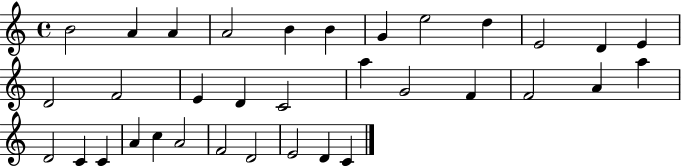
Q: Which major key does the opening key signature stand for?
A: C major